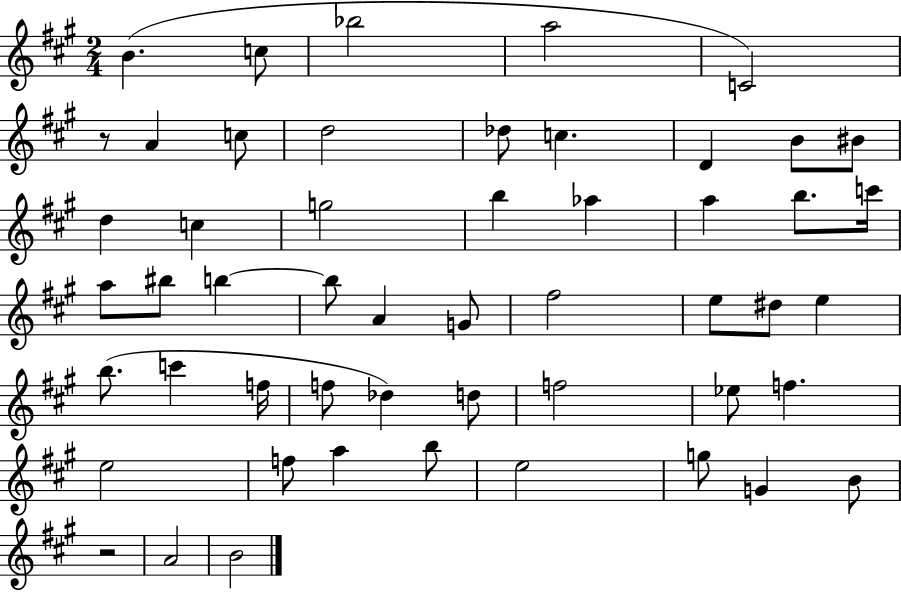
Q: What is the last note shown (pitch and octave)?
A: B4